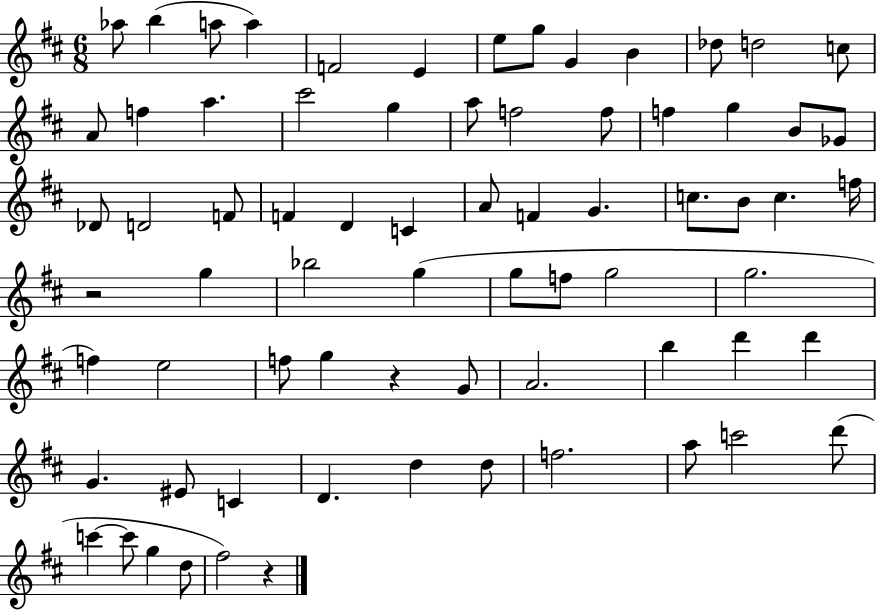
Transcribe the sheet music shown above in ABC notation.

X:1
T:
M:6/8
L:1/8
K:D
_a (b2 =a =a2) | =F4 E2 | e g G2 B2 | _d =d4 =c |
A =f2 a3 | c'4 g2 | a =f4 =f | =f2 g2 B _G |
_D =D4 =F | =F2 D2 =C2 | A =F2 G3 | =c3/2 B =c3 =f/2 |
z4 g2 | _b4 (g2 | g =f g4 | g6 |
=f2) e4 | =f g2 z2 G | A6 | b2 d'2 d'2 |
G3 ^E =C2 | D3 d2 d | =f6 | a =c'4 (d' |
=c'2- =c' g2 d | f4) z2 |]